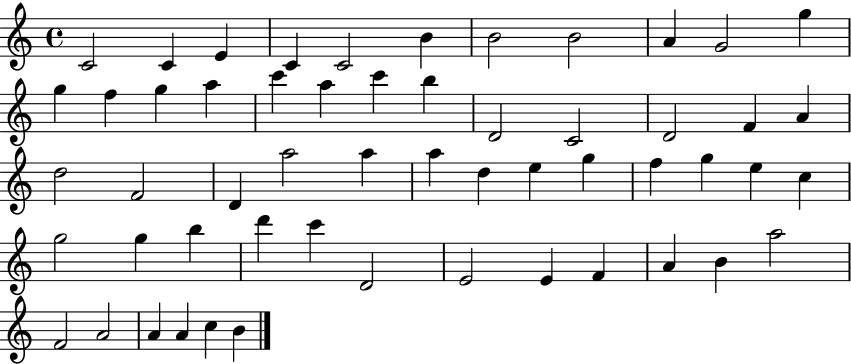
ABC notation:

X:1
T:
M:C
L:1/8
K:C
C4 C2 E2 | C2 C4 B2 | B4 B4 | A2 G4 g2 |
g2 f2 g2 a2 | c'2 a2 c'2 b2 | D4 C4 | D4 F2 A2 |
d4 F4 | D2 a4 a2 | a2 d2 e2 g2 | f2 g2 e2 c2 |
g4 g2 b2 | d'2 c'2 D4 | E4 E2 F2 | A2 B2 a4 |
F4 A4 | A2 A2 c2 B2 |]